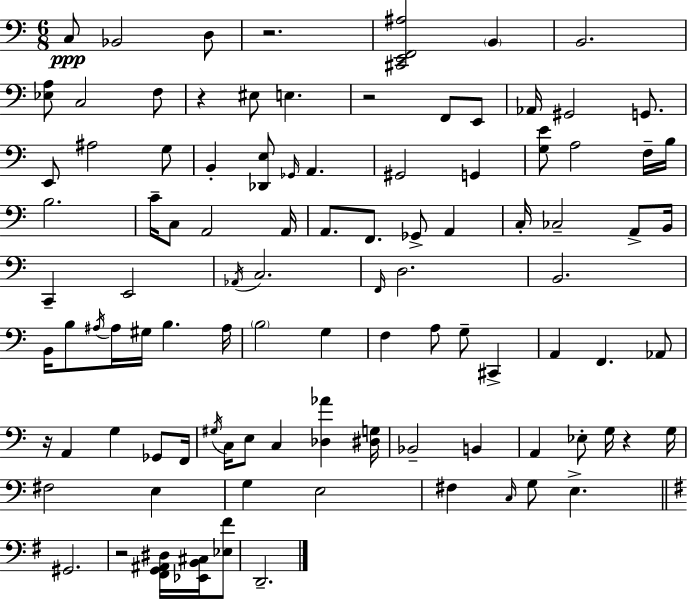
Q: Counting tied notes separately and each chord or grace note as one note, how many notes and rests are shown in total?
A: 100